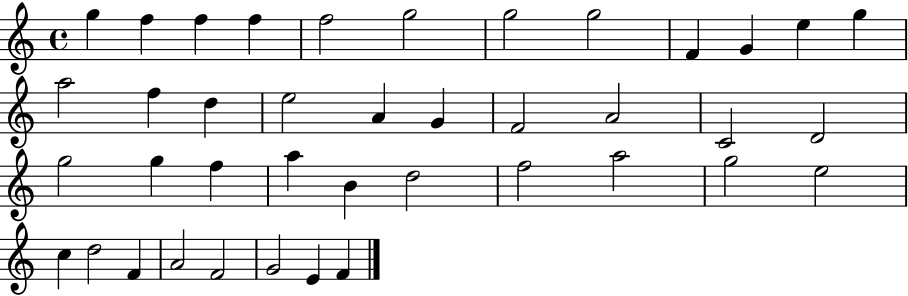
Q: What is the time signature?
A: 4/4